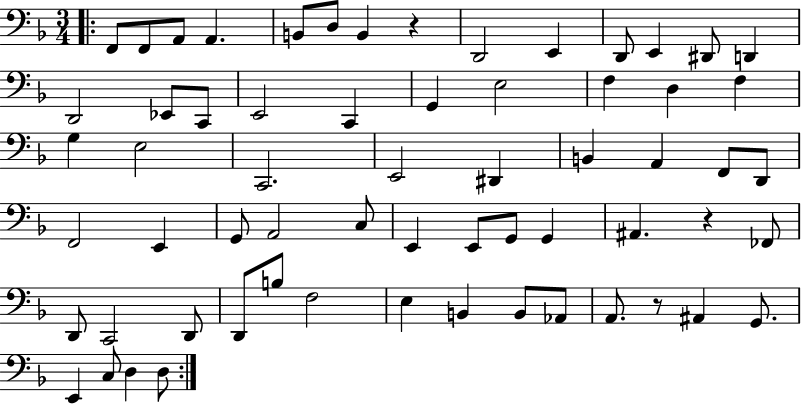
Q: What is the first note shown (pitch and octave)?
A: F2